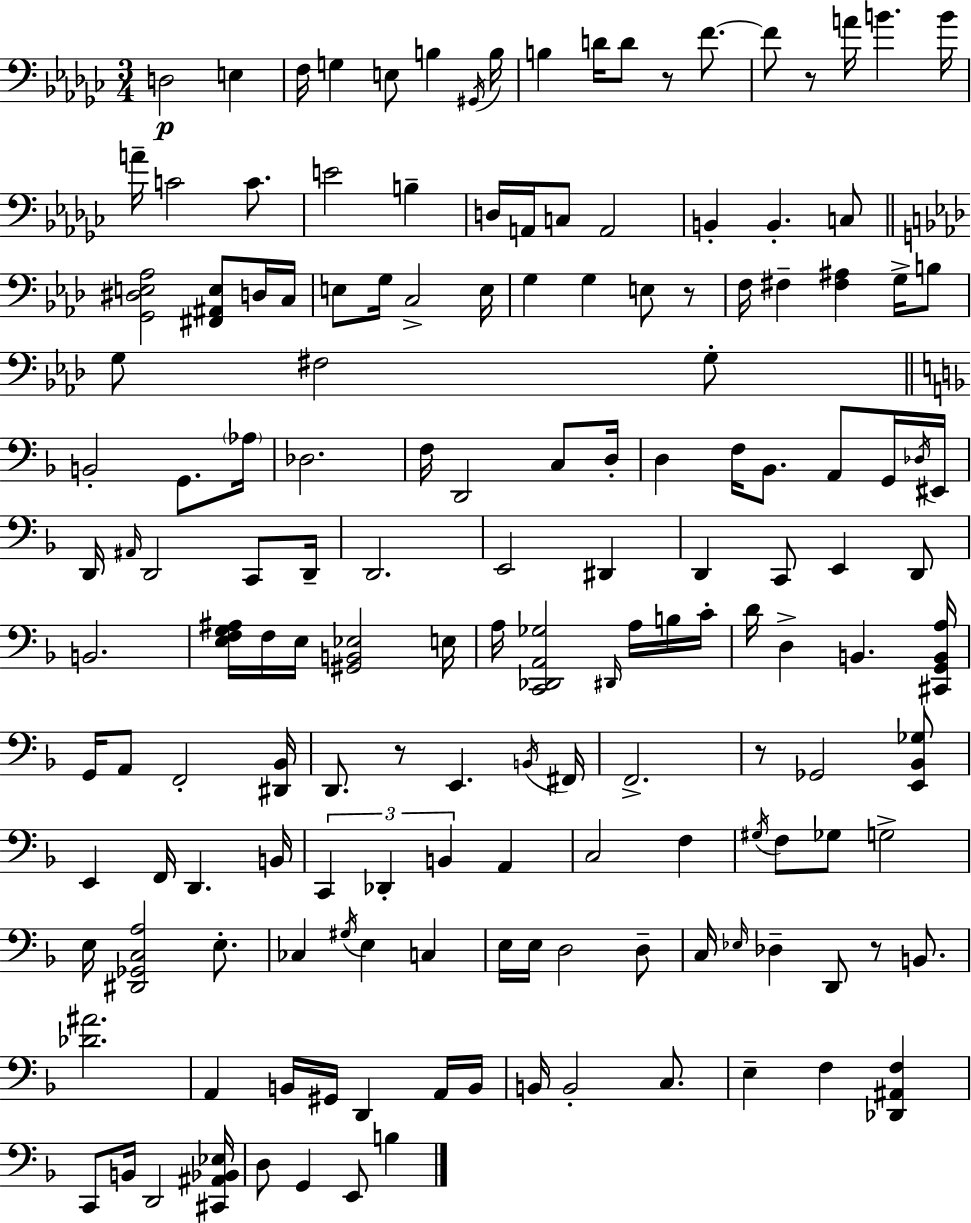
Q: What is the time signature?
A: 3/4